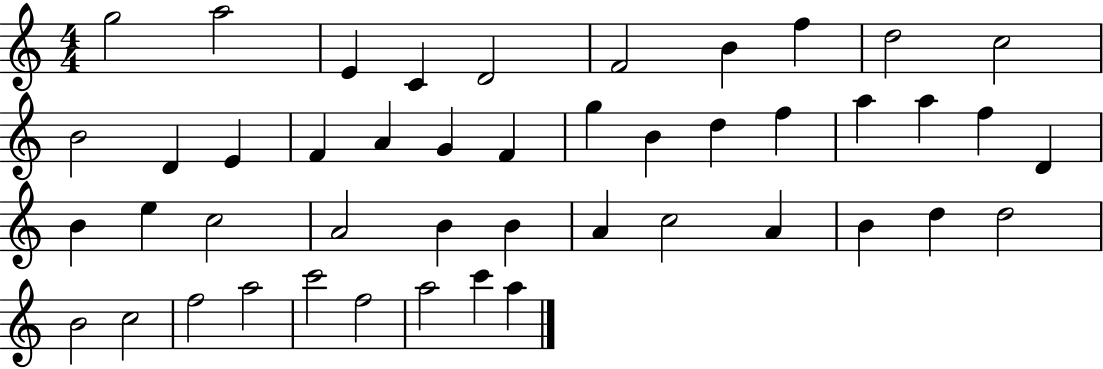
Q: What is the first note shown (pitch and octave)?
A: G5